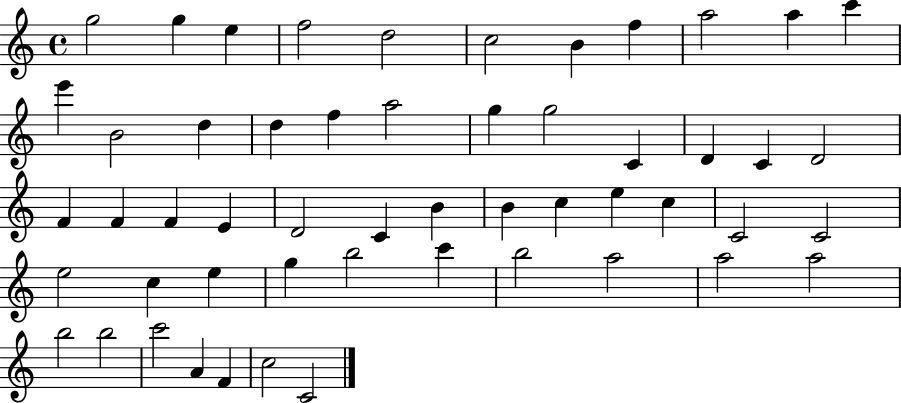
X:1
T:
M:C
L:1/8
K:C
g4 g2 e2 | f4 d4 | c4 B2 f2 | a4 a2 c'2 |
e'2 B4 d2 | d2 f2 a4 | g2 g4 C2 | D2 C2 D4 |
F2 F2 F2 E2 | D4 C2 B2 | B2 c2 e2 c2 | C4 C4 |
e4 c2 e2 | g2 b4 c'2 | b4 a4 | a4 a4 |
b4 b4 | c'4 A2 F2 | c4 C4 |]